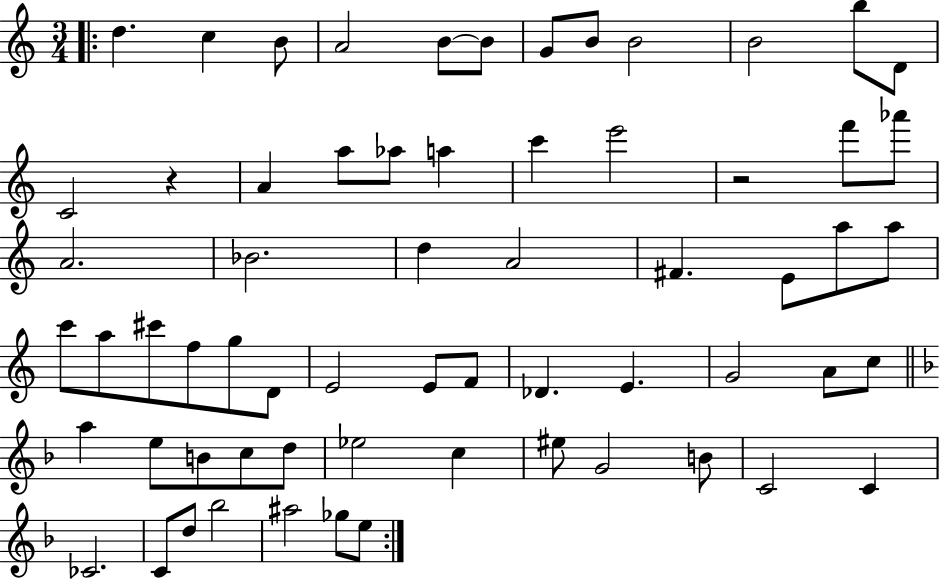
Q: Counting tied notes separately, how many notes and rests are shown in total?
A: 64